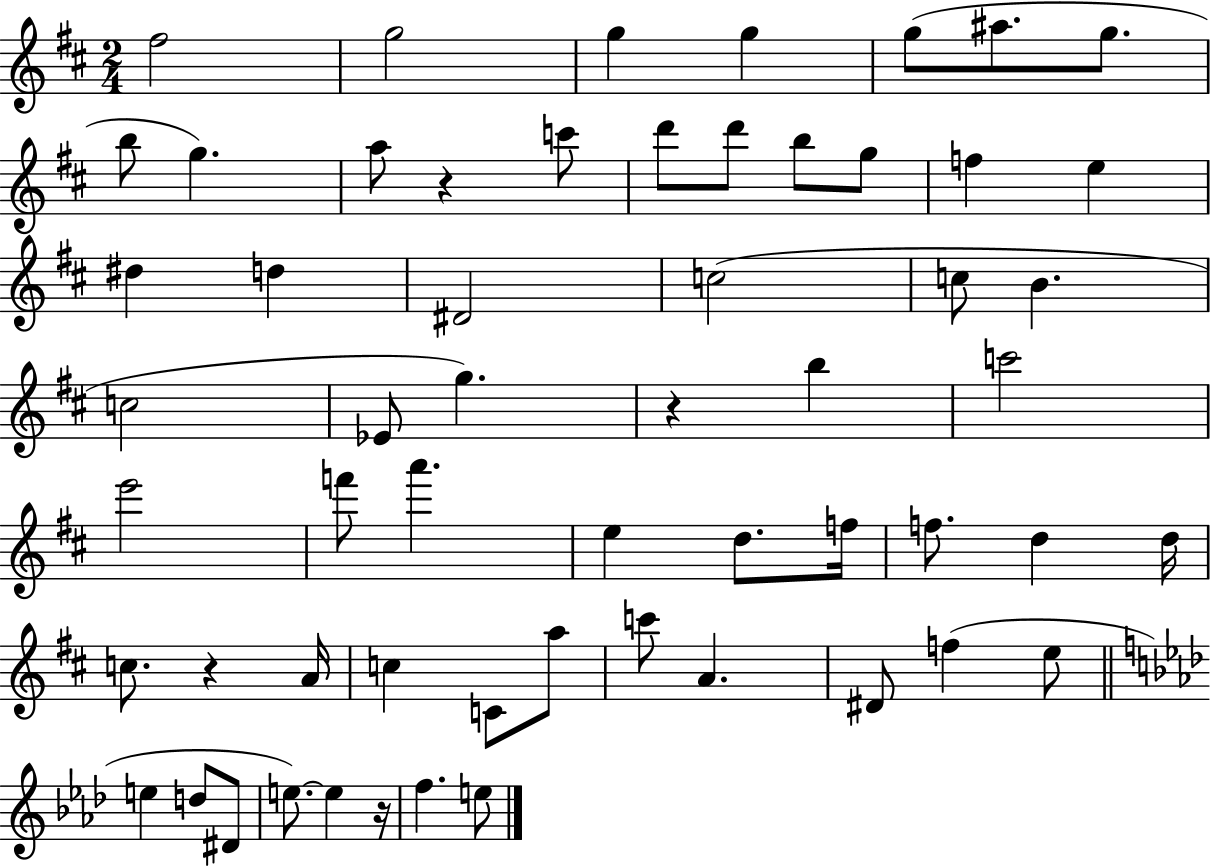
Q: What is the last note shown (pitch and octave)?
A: E5